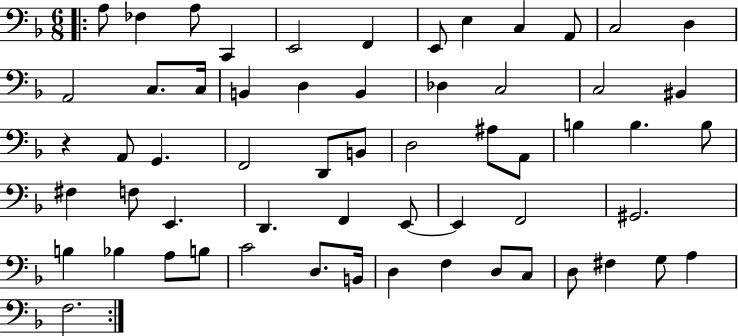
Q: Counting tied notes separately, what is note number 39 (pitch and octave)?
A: E2